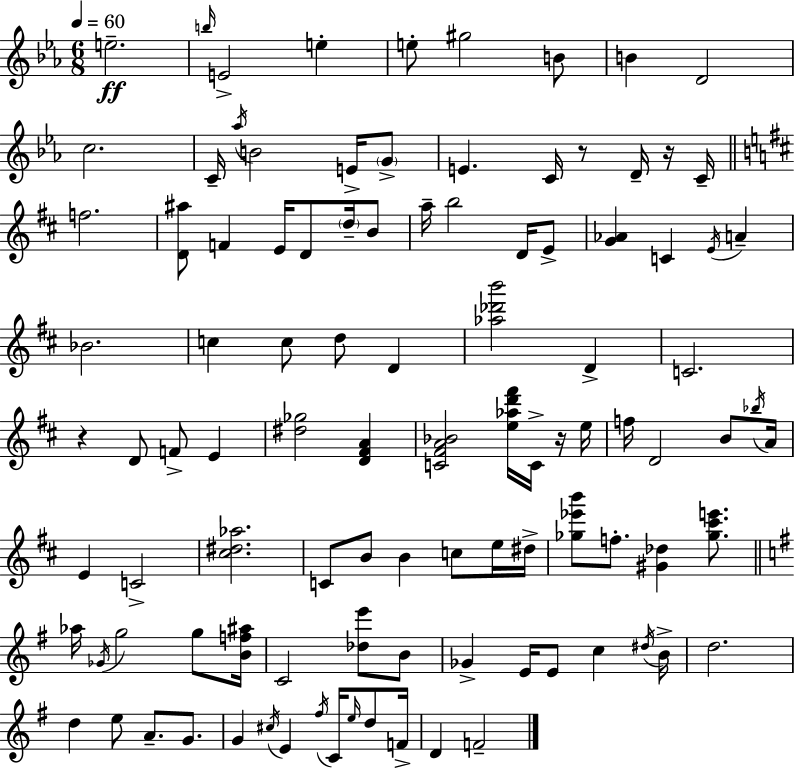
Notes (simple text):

E5/h. {B5/s} E4/h E5/q E5/e G#5/h B4/e B4/q D4/h C5/h. C4/s {Ab5/s} B4/h E4/s G4/e E4/q. C4/s R/e D4/s R/s C4/s F5/h. [D4,A#5]/e F4/q E4/s D4/e D5/s B4/e A5/s B5/h D4/s E4/e [G4,Ab4]/q C4/q {E4/s} A4/q Bb4/h. C5/q C5/e D5/e D4/q [Ab5,Db6,B6]/h D4/q C4/h. R/q D4/e F4/e E4/q [D#5,Gb5]/h [D4,F#4,A4]/q [C4,F#4,A4,Bb4]/h [E5,Ab5,D6,F#6]/s C4/s R/s E5/s F5/s D4/h B4/e {Bb5/s} A4/s E4/q C4/h [C#5,D#5,Ab5]/h. C4/e B4/e B4/q C5/e E5/s D#5/s [Gb5,Eb6,B6]/e F5/e. [G#4,Db5]/q [Gb5,C#6,E6]/e. Ab5/s {Gb4/s} G5/h G5/e [B4,F5,A#5]/s C4/h [Db5,E6]/e B4/e Gb4/q E4/s E4/e C5/q {D#5/s} B4/s D5/h. D5/q E5/e A4/e. G4/e. G4/q {C#5/s} E4/q {F#5/s} C4/s {E5/s} D5/e F4/s D4/q F4/h